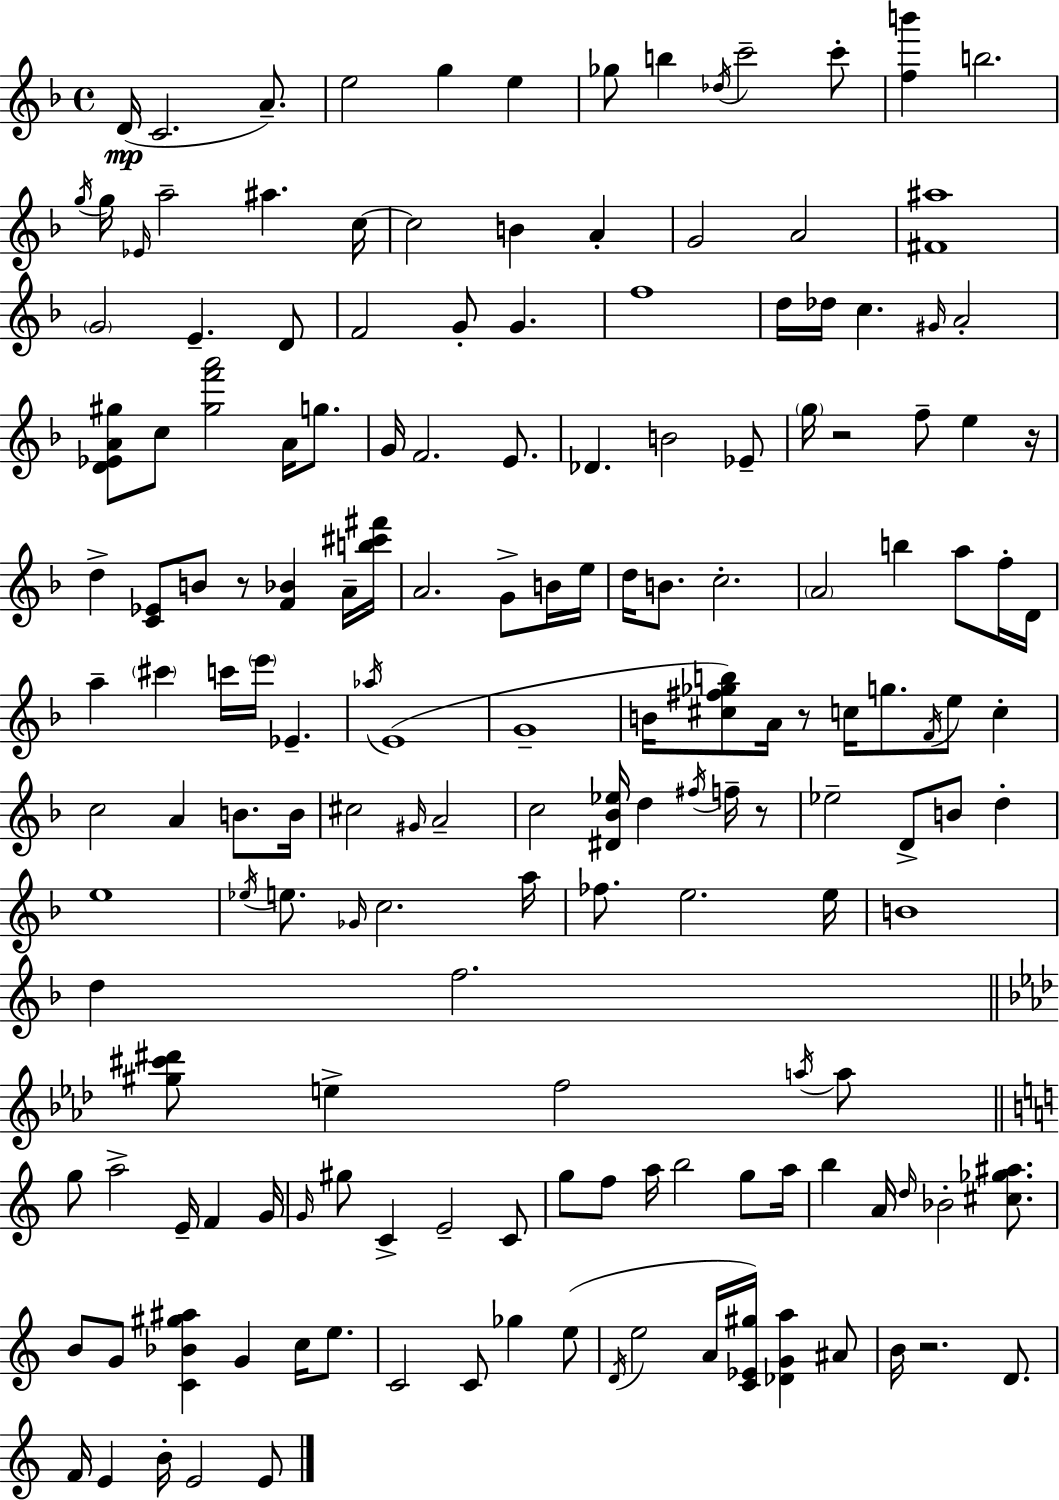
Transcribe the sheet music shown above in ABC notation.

X:1
T:
M:C
L:1/8
K:F
(!mp!D/2 C6 !tenuto!A3/2) | e4 g2 e2 | _g =b2 {/_d/2} !tenuto!c'4 .c' | [f=b']2 =b6 |
{/g/2} g/2 {_E/2} !tenuto!a4 ^a3 c/2- | c4 =B2 .A2 | G4 A4 | [^F^a]8 |
G4 !tenuto!E3 D | F4 .G G3 | f8 | d/2 _d/2 c3 {^G/2} .A4 |
[D_EA^g] c [^gf'a']4 A/2 =g3/2 | G/2 F6 E3/2 | _D3 =B4 !tenuto!_E | g/2 z4 !tenuto!f e2 z/2 |
!accent!d2 [C_E] =B z [F_B]2 !tenuto!A/2 [=b^c'^f']/2 | A6 !accent!G =B/2 e/2 | d/2 =B3/2 .c6 | A4 =b2 a .f/2 D/2 |
!tenuto!a2 ^c'2 =c'/2 e'/2 !tenuto!_E3 | {/_a/2} (E8 | !tenuto!G8 | =B/2 [^c^f_g=b]) A/2 z =c/2 =g3/2 {/=F/2} e .=c2 |
c4 A2 =B3/2 =B/2 | ^c4 {^G/2} !tenuto!A4 | c4 [^DB_e]/2 =d2 {/^f/2} !tenuto!=f/2 z | !tenuto!_e4 !accent!D =B .d2 |
e8 | {/_e/2} =e3/2 {_G/2} c6 a/2 | _f3/2 e6 e/2 | =B8 |
d2 f6 ||
K:Fm
[^g^c'^d'] !accent!=e2 f4 {/=a/2} =a ||
K:C
g !accent!a4 !tenuto!E/2 F2 G/2 | {G/2} ^g !accent!C2 !tenuto!E4 C | g f a/2 b4 g a/2 | b2 A/2 {d/2} ._B4 [^c_g^a]3/2 |
B G [C_B^g^a]2 =G2 c/2 e3/2 | C4 C _g2 (e | {/D/2} e4 A/2 [C_E^g]/2) [_D=Ga]2 ^A | B/2 z6 D3/2 |
F/2 E2 .B/2 E4 E |]